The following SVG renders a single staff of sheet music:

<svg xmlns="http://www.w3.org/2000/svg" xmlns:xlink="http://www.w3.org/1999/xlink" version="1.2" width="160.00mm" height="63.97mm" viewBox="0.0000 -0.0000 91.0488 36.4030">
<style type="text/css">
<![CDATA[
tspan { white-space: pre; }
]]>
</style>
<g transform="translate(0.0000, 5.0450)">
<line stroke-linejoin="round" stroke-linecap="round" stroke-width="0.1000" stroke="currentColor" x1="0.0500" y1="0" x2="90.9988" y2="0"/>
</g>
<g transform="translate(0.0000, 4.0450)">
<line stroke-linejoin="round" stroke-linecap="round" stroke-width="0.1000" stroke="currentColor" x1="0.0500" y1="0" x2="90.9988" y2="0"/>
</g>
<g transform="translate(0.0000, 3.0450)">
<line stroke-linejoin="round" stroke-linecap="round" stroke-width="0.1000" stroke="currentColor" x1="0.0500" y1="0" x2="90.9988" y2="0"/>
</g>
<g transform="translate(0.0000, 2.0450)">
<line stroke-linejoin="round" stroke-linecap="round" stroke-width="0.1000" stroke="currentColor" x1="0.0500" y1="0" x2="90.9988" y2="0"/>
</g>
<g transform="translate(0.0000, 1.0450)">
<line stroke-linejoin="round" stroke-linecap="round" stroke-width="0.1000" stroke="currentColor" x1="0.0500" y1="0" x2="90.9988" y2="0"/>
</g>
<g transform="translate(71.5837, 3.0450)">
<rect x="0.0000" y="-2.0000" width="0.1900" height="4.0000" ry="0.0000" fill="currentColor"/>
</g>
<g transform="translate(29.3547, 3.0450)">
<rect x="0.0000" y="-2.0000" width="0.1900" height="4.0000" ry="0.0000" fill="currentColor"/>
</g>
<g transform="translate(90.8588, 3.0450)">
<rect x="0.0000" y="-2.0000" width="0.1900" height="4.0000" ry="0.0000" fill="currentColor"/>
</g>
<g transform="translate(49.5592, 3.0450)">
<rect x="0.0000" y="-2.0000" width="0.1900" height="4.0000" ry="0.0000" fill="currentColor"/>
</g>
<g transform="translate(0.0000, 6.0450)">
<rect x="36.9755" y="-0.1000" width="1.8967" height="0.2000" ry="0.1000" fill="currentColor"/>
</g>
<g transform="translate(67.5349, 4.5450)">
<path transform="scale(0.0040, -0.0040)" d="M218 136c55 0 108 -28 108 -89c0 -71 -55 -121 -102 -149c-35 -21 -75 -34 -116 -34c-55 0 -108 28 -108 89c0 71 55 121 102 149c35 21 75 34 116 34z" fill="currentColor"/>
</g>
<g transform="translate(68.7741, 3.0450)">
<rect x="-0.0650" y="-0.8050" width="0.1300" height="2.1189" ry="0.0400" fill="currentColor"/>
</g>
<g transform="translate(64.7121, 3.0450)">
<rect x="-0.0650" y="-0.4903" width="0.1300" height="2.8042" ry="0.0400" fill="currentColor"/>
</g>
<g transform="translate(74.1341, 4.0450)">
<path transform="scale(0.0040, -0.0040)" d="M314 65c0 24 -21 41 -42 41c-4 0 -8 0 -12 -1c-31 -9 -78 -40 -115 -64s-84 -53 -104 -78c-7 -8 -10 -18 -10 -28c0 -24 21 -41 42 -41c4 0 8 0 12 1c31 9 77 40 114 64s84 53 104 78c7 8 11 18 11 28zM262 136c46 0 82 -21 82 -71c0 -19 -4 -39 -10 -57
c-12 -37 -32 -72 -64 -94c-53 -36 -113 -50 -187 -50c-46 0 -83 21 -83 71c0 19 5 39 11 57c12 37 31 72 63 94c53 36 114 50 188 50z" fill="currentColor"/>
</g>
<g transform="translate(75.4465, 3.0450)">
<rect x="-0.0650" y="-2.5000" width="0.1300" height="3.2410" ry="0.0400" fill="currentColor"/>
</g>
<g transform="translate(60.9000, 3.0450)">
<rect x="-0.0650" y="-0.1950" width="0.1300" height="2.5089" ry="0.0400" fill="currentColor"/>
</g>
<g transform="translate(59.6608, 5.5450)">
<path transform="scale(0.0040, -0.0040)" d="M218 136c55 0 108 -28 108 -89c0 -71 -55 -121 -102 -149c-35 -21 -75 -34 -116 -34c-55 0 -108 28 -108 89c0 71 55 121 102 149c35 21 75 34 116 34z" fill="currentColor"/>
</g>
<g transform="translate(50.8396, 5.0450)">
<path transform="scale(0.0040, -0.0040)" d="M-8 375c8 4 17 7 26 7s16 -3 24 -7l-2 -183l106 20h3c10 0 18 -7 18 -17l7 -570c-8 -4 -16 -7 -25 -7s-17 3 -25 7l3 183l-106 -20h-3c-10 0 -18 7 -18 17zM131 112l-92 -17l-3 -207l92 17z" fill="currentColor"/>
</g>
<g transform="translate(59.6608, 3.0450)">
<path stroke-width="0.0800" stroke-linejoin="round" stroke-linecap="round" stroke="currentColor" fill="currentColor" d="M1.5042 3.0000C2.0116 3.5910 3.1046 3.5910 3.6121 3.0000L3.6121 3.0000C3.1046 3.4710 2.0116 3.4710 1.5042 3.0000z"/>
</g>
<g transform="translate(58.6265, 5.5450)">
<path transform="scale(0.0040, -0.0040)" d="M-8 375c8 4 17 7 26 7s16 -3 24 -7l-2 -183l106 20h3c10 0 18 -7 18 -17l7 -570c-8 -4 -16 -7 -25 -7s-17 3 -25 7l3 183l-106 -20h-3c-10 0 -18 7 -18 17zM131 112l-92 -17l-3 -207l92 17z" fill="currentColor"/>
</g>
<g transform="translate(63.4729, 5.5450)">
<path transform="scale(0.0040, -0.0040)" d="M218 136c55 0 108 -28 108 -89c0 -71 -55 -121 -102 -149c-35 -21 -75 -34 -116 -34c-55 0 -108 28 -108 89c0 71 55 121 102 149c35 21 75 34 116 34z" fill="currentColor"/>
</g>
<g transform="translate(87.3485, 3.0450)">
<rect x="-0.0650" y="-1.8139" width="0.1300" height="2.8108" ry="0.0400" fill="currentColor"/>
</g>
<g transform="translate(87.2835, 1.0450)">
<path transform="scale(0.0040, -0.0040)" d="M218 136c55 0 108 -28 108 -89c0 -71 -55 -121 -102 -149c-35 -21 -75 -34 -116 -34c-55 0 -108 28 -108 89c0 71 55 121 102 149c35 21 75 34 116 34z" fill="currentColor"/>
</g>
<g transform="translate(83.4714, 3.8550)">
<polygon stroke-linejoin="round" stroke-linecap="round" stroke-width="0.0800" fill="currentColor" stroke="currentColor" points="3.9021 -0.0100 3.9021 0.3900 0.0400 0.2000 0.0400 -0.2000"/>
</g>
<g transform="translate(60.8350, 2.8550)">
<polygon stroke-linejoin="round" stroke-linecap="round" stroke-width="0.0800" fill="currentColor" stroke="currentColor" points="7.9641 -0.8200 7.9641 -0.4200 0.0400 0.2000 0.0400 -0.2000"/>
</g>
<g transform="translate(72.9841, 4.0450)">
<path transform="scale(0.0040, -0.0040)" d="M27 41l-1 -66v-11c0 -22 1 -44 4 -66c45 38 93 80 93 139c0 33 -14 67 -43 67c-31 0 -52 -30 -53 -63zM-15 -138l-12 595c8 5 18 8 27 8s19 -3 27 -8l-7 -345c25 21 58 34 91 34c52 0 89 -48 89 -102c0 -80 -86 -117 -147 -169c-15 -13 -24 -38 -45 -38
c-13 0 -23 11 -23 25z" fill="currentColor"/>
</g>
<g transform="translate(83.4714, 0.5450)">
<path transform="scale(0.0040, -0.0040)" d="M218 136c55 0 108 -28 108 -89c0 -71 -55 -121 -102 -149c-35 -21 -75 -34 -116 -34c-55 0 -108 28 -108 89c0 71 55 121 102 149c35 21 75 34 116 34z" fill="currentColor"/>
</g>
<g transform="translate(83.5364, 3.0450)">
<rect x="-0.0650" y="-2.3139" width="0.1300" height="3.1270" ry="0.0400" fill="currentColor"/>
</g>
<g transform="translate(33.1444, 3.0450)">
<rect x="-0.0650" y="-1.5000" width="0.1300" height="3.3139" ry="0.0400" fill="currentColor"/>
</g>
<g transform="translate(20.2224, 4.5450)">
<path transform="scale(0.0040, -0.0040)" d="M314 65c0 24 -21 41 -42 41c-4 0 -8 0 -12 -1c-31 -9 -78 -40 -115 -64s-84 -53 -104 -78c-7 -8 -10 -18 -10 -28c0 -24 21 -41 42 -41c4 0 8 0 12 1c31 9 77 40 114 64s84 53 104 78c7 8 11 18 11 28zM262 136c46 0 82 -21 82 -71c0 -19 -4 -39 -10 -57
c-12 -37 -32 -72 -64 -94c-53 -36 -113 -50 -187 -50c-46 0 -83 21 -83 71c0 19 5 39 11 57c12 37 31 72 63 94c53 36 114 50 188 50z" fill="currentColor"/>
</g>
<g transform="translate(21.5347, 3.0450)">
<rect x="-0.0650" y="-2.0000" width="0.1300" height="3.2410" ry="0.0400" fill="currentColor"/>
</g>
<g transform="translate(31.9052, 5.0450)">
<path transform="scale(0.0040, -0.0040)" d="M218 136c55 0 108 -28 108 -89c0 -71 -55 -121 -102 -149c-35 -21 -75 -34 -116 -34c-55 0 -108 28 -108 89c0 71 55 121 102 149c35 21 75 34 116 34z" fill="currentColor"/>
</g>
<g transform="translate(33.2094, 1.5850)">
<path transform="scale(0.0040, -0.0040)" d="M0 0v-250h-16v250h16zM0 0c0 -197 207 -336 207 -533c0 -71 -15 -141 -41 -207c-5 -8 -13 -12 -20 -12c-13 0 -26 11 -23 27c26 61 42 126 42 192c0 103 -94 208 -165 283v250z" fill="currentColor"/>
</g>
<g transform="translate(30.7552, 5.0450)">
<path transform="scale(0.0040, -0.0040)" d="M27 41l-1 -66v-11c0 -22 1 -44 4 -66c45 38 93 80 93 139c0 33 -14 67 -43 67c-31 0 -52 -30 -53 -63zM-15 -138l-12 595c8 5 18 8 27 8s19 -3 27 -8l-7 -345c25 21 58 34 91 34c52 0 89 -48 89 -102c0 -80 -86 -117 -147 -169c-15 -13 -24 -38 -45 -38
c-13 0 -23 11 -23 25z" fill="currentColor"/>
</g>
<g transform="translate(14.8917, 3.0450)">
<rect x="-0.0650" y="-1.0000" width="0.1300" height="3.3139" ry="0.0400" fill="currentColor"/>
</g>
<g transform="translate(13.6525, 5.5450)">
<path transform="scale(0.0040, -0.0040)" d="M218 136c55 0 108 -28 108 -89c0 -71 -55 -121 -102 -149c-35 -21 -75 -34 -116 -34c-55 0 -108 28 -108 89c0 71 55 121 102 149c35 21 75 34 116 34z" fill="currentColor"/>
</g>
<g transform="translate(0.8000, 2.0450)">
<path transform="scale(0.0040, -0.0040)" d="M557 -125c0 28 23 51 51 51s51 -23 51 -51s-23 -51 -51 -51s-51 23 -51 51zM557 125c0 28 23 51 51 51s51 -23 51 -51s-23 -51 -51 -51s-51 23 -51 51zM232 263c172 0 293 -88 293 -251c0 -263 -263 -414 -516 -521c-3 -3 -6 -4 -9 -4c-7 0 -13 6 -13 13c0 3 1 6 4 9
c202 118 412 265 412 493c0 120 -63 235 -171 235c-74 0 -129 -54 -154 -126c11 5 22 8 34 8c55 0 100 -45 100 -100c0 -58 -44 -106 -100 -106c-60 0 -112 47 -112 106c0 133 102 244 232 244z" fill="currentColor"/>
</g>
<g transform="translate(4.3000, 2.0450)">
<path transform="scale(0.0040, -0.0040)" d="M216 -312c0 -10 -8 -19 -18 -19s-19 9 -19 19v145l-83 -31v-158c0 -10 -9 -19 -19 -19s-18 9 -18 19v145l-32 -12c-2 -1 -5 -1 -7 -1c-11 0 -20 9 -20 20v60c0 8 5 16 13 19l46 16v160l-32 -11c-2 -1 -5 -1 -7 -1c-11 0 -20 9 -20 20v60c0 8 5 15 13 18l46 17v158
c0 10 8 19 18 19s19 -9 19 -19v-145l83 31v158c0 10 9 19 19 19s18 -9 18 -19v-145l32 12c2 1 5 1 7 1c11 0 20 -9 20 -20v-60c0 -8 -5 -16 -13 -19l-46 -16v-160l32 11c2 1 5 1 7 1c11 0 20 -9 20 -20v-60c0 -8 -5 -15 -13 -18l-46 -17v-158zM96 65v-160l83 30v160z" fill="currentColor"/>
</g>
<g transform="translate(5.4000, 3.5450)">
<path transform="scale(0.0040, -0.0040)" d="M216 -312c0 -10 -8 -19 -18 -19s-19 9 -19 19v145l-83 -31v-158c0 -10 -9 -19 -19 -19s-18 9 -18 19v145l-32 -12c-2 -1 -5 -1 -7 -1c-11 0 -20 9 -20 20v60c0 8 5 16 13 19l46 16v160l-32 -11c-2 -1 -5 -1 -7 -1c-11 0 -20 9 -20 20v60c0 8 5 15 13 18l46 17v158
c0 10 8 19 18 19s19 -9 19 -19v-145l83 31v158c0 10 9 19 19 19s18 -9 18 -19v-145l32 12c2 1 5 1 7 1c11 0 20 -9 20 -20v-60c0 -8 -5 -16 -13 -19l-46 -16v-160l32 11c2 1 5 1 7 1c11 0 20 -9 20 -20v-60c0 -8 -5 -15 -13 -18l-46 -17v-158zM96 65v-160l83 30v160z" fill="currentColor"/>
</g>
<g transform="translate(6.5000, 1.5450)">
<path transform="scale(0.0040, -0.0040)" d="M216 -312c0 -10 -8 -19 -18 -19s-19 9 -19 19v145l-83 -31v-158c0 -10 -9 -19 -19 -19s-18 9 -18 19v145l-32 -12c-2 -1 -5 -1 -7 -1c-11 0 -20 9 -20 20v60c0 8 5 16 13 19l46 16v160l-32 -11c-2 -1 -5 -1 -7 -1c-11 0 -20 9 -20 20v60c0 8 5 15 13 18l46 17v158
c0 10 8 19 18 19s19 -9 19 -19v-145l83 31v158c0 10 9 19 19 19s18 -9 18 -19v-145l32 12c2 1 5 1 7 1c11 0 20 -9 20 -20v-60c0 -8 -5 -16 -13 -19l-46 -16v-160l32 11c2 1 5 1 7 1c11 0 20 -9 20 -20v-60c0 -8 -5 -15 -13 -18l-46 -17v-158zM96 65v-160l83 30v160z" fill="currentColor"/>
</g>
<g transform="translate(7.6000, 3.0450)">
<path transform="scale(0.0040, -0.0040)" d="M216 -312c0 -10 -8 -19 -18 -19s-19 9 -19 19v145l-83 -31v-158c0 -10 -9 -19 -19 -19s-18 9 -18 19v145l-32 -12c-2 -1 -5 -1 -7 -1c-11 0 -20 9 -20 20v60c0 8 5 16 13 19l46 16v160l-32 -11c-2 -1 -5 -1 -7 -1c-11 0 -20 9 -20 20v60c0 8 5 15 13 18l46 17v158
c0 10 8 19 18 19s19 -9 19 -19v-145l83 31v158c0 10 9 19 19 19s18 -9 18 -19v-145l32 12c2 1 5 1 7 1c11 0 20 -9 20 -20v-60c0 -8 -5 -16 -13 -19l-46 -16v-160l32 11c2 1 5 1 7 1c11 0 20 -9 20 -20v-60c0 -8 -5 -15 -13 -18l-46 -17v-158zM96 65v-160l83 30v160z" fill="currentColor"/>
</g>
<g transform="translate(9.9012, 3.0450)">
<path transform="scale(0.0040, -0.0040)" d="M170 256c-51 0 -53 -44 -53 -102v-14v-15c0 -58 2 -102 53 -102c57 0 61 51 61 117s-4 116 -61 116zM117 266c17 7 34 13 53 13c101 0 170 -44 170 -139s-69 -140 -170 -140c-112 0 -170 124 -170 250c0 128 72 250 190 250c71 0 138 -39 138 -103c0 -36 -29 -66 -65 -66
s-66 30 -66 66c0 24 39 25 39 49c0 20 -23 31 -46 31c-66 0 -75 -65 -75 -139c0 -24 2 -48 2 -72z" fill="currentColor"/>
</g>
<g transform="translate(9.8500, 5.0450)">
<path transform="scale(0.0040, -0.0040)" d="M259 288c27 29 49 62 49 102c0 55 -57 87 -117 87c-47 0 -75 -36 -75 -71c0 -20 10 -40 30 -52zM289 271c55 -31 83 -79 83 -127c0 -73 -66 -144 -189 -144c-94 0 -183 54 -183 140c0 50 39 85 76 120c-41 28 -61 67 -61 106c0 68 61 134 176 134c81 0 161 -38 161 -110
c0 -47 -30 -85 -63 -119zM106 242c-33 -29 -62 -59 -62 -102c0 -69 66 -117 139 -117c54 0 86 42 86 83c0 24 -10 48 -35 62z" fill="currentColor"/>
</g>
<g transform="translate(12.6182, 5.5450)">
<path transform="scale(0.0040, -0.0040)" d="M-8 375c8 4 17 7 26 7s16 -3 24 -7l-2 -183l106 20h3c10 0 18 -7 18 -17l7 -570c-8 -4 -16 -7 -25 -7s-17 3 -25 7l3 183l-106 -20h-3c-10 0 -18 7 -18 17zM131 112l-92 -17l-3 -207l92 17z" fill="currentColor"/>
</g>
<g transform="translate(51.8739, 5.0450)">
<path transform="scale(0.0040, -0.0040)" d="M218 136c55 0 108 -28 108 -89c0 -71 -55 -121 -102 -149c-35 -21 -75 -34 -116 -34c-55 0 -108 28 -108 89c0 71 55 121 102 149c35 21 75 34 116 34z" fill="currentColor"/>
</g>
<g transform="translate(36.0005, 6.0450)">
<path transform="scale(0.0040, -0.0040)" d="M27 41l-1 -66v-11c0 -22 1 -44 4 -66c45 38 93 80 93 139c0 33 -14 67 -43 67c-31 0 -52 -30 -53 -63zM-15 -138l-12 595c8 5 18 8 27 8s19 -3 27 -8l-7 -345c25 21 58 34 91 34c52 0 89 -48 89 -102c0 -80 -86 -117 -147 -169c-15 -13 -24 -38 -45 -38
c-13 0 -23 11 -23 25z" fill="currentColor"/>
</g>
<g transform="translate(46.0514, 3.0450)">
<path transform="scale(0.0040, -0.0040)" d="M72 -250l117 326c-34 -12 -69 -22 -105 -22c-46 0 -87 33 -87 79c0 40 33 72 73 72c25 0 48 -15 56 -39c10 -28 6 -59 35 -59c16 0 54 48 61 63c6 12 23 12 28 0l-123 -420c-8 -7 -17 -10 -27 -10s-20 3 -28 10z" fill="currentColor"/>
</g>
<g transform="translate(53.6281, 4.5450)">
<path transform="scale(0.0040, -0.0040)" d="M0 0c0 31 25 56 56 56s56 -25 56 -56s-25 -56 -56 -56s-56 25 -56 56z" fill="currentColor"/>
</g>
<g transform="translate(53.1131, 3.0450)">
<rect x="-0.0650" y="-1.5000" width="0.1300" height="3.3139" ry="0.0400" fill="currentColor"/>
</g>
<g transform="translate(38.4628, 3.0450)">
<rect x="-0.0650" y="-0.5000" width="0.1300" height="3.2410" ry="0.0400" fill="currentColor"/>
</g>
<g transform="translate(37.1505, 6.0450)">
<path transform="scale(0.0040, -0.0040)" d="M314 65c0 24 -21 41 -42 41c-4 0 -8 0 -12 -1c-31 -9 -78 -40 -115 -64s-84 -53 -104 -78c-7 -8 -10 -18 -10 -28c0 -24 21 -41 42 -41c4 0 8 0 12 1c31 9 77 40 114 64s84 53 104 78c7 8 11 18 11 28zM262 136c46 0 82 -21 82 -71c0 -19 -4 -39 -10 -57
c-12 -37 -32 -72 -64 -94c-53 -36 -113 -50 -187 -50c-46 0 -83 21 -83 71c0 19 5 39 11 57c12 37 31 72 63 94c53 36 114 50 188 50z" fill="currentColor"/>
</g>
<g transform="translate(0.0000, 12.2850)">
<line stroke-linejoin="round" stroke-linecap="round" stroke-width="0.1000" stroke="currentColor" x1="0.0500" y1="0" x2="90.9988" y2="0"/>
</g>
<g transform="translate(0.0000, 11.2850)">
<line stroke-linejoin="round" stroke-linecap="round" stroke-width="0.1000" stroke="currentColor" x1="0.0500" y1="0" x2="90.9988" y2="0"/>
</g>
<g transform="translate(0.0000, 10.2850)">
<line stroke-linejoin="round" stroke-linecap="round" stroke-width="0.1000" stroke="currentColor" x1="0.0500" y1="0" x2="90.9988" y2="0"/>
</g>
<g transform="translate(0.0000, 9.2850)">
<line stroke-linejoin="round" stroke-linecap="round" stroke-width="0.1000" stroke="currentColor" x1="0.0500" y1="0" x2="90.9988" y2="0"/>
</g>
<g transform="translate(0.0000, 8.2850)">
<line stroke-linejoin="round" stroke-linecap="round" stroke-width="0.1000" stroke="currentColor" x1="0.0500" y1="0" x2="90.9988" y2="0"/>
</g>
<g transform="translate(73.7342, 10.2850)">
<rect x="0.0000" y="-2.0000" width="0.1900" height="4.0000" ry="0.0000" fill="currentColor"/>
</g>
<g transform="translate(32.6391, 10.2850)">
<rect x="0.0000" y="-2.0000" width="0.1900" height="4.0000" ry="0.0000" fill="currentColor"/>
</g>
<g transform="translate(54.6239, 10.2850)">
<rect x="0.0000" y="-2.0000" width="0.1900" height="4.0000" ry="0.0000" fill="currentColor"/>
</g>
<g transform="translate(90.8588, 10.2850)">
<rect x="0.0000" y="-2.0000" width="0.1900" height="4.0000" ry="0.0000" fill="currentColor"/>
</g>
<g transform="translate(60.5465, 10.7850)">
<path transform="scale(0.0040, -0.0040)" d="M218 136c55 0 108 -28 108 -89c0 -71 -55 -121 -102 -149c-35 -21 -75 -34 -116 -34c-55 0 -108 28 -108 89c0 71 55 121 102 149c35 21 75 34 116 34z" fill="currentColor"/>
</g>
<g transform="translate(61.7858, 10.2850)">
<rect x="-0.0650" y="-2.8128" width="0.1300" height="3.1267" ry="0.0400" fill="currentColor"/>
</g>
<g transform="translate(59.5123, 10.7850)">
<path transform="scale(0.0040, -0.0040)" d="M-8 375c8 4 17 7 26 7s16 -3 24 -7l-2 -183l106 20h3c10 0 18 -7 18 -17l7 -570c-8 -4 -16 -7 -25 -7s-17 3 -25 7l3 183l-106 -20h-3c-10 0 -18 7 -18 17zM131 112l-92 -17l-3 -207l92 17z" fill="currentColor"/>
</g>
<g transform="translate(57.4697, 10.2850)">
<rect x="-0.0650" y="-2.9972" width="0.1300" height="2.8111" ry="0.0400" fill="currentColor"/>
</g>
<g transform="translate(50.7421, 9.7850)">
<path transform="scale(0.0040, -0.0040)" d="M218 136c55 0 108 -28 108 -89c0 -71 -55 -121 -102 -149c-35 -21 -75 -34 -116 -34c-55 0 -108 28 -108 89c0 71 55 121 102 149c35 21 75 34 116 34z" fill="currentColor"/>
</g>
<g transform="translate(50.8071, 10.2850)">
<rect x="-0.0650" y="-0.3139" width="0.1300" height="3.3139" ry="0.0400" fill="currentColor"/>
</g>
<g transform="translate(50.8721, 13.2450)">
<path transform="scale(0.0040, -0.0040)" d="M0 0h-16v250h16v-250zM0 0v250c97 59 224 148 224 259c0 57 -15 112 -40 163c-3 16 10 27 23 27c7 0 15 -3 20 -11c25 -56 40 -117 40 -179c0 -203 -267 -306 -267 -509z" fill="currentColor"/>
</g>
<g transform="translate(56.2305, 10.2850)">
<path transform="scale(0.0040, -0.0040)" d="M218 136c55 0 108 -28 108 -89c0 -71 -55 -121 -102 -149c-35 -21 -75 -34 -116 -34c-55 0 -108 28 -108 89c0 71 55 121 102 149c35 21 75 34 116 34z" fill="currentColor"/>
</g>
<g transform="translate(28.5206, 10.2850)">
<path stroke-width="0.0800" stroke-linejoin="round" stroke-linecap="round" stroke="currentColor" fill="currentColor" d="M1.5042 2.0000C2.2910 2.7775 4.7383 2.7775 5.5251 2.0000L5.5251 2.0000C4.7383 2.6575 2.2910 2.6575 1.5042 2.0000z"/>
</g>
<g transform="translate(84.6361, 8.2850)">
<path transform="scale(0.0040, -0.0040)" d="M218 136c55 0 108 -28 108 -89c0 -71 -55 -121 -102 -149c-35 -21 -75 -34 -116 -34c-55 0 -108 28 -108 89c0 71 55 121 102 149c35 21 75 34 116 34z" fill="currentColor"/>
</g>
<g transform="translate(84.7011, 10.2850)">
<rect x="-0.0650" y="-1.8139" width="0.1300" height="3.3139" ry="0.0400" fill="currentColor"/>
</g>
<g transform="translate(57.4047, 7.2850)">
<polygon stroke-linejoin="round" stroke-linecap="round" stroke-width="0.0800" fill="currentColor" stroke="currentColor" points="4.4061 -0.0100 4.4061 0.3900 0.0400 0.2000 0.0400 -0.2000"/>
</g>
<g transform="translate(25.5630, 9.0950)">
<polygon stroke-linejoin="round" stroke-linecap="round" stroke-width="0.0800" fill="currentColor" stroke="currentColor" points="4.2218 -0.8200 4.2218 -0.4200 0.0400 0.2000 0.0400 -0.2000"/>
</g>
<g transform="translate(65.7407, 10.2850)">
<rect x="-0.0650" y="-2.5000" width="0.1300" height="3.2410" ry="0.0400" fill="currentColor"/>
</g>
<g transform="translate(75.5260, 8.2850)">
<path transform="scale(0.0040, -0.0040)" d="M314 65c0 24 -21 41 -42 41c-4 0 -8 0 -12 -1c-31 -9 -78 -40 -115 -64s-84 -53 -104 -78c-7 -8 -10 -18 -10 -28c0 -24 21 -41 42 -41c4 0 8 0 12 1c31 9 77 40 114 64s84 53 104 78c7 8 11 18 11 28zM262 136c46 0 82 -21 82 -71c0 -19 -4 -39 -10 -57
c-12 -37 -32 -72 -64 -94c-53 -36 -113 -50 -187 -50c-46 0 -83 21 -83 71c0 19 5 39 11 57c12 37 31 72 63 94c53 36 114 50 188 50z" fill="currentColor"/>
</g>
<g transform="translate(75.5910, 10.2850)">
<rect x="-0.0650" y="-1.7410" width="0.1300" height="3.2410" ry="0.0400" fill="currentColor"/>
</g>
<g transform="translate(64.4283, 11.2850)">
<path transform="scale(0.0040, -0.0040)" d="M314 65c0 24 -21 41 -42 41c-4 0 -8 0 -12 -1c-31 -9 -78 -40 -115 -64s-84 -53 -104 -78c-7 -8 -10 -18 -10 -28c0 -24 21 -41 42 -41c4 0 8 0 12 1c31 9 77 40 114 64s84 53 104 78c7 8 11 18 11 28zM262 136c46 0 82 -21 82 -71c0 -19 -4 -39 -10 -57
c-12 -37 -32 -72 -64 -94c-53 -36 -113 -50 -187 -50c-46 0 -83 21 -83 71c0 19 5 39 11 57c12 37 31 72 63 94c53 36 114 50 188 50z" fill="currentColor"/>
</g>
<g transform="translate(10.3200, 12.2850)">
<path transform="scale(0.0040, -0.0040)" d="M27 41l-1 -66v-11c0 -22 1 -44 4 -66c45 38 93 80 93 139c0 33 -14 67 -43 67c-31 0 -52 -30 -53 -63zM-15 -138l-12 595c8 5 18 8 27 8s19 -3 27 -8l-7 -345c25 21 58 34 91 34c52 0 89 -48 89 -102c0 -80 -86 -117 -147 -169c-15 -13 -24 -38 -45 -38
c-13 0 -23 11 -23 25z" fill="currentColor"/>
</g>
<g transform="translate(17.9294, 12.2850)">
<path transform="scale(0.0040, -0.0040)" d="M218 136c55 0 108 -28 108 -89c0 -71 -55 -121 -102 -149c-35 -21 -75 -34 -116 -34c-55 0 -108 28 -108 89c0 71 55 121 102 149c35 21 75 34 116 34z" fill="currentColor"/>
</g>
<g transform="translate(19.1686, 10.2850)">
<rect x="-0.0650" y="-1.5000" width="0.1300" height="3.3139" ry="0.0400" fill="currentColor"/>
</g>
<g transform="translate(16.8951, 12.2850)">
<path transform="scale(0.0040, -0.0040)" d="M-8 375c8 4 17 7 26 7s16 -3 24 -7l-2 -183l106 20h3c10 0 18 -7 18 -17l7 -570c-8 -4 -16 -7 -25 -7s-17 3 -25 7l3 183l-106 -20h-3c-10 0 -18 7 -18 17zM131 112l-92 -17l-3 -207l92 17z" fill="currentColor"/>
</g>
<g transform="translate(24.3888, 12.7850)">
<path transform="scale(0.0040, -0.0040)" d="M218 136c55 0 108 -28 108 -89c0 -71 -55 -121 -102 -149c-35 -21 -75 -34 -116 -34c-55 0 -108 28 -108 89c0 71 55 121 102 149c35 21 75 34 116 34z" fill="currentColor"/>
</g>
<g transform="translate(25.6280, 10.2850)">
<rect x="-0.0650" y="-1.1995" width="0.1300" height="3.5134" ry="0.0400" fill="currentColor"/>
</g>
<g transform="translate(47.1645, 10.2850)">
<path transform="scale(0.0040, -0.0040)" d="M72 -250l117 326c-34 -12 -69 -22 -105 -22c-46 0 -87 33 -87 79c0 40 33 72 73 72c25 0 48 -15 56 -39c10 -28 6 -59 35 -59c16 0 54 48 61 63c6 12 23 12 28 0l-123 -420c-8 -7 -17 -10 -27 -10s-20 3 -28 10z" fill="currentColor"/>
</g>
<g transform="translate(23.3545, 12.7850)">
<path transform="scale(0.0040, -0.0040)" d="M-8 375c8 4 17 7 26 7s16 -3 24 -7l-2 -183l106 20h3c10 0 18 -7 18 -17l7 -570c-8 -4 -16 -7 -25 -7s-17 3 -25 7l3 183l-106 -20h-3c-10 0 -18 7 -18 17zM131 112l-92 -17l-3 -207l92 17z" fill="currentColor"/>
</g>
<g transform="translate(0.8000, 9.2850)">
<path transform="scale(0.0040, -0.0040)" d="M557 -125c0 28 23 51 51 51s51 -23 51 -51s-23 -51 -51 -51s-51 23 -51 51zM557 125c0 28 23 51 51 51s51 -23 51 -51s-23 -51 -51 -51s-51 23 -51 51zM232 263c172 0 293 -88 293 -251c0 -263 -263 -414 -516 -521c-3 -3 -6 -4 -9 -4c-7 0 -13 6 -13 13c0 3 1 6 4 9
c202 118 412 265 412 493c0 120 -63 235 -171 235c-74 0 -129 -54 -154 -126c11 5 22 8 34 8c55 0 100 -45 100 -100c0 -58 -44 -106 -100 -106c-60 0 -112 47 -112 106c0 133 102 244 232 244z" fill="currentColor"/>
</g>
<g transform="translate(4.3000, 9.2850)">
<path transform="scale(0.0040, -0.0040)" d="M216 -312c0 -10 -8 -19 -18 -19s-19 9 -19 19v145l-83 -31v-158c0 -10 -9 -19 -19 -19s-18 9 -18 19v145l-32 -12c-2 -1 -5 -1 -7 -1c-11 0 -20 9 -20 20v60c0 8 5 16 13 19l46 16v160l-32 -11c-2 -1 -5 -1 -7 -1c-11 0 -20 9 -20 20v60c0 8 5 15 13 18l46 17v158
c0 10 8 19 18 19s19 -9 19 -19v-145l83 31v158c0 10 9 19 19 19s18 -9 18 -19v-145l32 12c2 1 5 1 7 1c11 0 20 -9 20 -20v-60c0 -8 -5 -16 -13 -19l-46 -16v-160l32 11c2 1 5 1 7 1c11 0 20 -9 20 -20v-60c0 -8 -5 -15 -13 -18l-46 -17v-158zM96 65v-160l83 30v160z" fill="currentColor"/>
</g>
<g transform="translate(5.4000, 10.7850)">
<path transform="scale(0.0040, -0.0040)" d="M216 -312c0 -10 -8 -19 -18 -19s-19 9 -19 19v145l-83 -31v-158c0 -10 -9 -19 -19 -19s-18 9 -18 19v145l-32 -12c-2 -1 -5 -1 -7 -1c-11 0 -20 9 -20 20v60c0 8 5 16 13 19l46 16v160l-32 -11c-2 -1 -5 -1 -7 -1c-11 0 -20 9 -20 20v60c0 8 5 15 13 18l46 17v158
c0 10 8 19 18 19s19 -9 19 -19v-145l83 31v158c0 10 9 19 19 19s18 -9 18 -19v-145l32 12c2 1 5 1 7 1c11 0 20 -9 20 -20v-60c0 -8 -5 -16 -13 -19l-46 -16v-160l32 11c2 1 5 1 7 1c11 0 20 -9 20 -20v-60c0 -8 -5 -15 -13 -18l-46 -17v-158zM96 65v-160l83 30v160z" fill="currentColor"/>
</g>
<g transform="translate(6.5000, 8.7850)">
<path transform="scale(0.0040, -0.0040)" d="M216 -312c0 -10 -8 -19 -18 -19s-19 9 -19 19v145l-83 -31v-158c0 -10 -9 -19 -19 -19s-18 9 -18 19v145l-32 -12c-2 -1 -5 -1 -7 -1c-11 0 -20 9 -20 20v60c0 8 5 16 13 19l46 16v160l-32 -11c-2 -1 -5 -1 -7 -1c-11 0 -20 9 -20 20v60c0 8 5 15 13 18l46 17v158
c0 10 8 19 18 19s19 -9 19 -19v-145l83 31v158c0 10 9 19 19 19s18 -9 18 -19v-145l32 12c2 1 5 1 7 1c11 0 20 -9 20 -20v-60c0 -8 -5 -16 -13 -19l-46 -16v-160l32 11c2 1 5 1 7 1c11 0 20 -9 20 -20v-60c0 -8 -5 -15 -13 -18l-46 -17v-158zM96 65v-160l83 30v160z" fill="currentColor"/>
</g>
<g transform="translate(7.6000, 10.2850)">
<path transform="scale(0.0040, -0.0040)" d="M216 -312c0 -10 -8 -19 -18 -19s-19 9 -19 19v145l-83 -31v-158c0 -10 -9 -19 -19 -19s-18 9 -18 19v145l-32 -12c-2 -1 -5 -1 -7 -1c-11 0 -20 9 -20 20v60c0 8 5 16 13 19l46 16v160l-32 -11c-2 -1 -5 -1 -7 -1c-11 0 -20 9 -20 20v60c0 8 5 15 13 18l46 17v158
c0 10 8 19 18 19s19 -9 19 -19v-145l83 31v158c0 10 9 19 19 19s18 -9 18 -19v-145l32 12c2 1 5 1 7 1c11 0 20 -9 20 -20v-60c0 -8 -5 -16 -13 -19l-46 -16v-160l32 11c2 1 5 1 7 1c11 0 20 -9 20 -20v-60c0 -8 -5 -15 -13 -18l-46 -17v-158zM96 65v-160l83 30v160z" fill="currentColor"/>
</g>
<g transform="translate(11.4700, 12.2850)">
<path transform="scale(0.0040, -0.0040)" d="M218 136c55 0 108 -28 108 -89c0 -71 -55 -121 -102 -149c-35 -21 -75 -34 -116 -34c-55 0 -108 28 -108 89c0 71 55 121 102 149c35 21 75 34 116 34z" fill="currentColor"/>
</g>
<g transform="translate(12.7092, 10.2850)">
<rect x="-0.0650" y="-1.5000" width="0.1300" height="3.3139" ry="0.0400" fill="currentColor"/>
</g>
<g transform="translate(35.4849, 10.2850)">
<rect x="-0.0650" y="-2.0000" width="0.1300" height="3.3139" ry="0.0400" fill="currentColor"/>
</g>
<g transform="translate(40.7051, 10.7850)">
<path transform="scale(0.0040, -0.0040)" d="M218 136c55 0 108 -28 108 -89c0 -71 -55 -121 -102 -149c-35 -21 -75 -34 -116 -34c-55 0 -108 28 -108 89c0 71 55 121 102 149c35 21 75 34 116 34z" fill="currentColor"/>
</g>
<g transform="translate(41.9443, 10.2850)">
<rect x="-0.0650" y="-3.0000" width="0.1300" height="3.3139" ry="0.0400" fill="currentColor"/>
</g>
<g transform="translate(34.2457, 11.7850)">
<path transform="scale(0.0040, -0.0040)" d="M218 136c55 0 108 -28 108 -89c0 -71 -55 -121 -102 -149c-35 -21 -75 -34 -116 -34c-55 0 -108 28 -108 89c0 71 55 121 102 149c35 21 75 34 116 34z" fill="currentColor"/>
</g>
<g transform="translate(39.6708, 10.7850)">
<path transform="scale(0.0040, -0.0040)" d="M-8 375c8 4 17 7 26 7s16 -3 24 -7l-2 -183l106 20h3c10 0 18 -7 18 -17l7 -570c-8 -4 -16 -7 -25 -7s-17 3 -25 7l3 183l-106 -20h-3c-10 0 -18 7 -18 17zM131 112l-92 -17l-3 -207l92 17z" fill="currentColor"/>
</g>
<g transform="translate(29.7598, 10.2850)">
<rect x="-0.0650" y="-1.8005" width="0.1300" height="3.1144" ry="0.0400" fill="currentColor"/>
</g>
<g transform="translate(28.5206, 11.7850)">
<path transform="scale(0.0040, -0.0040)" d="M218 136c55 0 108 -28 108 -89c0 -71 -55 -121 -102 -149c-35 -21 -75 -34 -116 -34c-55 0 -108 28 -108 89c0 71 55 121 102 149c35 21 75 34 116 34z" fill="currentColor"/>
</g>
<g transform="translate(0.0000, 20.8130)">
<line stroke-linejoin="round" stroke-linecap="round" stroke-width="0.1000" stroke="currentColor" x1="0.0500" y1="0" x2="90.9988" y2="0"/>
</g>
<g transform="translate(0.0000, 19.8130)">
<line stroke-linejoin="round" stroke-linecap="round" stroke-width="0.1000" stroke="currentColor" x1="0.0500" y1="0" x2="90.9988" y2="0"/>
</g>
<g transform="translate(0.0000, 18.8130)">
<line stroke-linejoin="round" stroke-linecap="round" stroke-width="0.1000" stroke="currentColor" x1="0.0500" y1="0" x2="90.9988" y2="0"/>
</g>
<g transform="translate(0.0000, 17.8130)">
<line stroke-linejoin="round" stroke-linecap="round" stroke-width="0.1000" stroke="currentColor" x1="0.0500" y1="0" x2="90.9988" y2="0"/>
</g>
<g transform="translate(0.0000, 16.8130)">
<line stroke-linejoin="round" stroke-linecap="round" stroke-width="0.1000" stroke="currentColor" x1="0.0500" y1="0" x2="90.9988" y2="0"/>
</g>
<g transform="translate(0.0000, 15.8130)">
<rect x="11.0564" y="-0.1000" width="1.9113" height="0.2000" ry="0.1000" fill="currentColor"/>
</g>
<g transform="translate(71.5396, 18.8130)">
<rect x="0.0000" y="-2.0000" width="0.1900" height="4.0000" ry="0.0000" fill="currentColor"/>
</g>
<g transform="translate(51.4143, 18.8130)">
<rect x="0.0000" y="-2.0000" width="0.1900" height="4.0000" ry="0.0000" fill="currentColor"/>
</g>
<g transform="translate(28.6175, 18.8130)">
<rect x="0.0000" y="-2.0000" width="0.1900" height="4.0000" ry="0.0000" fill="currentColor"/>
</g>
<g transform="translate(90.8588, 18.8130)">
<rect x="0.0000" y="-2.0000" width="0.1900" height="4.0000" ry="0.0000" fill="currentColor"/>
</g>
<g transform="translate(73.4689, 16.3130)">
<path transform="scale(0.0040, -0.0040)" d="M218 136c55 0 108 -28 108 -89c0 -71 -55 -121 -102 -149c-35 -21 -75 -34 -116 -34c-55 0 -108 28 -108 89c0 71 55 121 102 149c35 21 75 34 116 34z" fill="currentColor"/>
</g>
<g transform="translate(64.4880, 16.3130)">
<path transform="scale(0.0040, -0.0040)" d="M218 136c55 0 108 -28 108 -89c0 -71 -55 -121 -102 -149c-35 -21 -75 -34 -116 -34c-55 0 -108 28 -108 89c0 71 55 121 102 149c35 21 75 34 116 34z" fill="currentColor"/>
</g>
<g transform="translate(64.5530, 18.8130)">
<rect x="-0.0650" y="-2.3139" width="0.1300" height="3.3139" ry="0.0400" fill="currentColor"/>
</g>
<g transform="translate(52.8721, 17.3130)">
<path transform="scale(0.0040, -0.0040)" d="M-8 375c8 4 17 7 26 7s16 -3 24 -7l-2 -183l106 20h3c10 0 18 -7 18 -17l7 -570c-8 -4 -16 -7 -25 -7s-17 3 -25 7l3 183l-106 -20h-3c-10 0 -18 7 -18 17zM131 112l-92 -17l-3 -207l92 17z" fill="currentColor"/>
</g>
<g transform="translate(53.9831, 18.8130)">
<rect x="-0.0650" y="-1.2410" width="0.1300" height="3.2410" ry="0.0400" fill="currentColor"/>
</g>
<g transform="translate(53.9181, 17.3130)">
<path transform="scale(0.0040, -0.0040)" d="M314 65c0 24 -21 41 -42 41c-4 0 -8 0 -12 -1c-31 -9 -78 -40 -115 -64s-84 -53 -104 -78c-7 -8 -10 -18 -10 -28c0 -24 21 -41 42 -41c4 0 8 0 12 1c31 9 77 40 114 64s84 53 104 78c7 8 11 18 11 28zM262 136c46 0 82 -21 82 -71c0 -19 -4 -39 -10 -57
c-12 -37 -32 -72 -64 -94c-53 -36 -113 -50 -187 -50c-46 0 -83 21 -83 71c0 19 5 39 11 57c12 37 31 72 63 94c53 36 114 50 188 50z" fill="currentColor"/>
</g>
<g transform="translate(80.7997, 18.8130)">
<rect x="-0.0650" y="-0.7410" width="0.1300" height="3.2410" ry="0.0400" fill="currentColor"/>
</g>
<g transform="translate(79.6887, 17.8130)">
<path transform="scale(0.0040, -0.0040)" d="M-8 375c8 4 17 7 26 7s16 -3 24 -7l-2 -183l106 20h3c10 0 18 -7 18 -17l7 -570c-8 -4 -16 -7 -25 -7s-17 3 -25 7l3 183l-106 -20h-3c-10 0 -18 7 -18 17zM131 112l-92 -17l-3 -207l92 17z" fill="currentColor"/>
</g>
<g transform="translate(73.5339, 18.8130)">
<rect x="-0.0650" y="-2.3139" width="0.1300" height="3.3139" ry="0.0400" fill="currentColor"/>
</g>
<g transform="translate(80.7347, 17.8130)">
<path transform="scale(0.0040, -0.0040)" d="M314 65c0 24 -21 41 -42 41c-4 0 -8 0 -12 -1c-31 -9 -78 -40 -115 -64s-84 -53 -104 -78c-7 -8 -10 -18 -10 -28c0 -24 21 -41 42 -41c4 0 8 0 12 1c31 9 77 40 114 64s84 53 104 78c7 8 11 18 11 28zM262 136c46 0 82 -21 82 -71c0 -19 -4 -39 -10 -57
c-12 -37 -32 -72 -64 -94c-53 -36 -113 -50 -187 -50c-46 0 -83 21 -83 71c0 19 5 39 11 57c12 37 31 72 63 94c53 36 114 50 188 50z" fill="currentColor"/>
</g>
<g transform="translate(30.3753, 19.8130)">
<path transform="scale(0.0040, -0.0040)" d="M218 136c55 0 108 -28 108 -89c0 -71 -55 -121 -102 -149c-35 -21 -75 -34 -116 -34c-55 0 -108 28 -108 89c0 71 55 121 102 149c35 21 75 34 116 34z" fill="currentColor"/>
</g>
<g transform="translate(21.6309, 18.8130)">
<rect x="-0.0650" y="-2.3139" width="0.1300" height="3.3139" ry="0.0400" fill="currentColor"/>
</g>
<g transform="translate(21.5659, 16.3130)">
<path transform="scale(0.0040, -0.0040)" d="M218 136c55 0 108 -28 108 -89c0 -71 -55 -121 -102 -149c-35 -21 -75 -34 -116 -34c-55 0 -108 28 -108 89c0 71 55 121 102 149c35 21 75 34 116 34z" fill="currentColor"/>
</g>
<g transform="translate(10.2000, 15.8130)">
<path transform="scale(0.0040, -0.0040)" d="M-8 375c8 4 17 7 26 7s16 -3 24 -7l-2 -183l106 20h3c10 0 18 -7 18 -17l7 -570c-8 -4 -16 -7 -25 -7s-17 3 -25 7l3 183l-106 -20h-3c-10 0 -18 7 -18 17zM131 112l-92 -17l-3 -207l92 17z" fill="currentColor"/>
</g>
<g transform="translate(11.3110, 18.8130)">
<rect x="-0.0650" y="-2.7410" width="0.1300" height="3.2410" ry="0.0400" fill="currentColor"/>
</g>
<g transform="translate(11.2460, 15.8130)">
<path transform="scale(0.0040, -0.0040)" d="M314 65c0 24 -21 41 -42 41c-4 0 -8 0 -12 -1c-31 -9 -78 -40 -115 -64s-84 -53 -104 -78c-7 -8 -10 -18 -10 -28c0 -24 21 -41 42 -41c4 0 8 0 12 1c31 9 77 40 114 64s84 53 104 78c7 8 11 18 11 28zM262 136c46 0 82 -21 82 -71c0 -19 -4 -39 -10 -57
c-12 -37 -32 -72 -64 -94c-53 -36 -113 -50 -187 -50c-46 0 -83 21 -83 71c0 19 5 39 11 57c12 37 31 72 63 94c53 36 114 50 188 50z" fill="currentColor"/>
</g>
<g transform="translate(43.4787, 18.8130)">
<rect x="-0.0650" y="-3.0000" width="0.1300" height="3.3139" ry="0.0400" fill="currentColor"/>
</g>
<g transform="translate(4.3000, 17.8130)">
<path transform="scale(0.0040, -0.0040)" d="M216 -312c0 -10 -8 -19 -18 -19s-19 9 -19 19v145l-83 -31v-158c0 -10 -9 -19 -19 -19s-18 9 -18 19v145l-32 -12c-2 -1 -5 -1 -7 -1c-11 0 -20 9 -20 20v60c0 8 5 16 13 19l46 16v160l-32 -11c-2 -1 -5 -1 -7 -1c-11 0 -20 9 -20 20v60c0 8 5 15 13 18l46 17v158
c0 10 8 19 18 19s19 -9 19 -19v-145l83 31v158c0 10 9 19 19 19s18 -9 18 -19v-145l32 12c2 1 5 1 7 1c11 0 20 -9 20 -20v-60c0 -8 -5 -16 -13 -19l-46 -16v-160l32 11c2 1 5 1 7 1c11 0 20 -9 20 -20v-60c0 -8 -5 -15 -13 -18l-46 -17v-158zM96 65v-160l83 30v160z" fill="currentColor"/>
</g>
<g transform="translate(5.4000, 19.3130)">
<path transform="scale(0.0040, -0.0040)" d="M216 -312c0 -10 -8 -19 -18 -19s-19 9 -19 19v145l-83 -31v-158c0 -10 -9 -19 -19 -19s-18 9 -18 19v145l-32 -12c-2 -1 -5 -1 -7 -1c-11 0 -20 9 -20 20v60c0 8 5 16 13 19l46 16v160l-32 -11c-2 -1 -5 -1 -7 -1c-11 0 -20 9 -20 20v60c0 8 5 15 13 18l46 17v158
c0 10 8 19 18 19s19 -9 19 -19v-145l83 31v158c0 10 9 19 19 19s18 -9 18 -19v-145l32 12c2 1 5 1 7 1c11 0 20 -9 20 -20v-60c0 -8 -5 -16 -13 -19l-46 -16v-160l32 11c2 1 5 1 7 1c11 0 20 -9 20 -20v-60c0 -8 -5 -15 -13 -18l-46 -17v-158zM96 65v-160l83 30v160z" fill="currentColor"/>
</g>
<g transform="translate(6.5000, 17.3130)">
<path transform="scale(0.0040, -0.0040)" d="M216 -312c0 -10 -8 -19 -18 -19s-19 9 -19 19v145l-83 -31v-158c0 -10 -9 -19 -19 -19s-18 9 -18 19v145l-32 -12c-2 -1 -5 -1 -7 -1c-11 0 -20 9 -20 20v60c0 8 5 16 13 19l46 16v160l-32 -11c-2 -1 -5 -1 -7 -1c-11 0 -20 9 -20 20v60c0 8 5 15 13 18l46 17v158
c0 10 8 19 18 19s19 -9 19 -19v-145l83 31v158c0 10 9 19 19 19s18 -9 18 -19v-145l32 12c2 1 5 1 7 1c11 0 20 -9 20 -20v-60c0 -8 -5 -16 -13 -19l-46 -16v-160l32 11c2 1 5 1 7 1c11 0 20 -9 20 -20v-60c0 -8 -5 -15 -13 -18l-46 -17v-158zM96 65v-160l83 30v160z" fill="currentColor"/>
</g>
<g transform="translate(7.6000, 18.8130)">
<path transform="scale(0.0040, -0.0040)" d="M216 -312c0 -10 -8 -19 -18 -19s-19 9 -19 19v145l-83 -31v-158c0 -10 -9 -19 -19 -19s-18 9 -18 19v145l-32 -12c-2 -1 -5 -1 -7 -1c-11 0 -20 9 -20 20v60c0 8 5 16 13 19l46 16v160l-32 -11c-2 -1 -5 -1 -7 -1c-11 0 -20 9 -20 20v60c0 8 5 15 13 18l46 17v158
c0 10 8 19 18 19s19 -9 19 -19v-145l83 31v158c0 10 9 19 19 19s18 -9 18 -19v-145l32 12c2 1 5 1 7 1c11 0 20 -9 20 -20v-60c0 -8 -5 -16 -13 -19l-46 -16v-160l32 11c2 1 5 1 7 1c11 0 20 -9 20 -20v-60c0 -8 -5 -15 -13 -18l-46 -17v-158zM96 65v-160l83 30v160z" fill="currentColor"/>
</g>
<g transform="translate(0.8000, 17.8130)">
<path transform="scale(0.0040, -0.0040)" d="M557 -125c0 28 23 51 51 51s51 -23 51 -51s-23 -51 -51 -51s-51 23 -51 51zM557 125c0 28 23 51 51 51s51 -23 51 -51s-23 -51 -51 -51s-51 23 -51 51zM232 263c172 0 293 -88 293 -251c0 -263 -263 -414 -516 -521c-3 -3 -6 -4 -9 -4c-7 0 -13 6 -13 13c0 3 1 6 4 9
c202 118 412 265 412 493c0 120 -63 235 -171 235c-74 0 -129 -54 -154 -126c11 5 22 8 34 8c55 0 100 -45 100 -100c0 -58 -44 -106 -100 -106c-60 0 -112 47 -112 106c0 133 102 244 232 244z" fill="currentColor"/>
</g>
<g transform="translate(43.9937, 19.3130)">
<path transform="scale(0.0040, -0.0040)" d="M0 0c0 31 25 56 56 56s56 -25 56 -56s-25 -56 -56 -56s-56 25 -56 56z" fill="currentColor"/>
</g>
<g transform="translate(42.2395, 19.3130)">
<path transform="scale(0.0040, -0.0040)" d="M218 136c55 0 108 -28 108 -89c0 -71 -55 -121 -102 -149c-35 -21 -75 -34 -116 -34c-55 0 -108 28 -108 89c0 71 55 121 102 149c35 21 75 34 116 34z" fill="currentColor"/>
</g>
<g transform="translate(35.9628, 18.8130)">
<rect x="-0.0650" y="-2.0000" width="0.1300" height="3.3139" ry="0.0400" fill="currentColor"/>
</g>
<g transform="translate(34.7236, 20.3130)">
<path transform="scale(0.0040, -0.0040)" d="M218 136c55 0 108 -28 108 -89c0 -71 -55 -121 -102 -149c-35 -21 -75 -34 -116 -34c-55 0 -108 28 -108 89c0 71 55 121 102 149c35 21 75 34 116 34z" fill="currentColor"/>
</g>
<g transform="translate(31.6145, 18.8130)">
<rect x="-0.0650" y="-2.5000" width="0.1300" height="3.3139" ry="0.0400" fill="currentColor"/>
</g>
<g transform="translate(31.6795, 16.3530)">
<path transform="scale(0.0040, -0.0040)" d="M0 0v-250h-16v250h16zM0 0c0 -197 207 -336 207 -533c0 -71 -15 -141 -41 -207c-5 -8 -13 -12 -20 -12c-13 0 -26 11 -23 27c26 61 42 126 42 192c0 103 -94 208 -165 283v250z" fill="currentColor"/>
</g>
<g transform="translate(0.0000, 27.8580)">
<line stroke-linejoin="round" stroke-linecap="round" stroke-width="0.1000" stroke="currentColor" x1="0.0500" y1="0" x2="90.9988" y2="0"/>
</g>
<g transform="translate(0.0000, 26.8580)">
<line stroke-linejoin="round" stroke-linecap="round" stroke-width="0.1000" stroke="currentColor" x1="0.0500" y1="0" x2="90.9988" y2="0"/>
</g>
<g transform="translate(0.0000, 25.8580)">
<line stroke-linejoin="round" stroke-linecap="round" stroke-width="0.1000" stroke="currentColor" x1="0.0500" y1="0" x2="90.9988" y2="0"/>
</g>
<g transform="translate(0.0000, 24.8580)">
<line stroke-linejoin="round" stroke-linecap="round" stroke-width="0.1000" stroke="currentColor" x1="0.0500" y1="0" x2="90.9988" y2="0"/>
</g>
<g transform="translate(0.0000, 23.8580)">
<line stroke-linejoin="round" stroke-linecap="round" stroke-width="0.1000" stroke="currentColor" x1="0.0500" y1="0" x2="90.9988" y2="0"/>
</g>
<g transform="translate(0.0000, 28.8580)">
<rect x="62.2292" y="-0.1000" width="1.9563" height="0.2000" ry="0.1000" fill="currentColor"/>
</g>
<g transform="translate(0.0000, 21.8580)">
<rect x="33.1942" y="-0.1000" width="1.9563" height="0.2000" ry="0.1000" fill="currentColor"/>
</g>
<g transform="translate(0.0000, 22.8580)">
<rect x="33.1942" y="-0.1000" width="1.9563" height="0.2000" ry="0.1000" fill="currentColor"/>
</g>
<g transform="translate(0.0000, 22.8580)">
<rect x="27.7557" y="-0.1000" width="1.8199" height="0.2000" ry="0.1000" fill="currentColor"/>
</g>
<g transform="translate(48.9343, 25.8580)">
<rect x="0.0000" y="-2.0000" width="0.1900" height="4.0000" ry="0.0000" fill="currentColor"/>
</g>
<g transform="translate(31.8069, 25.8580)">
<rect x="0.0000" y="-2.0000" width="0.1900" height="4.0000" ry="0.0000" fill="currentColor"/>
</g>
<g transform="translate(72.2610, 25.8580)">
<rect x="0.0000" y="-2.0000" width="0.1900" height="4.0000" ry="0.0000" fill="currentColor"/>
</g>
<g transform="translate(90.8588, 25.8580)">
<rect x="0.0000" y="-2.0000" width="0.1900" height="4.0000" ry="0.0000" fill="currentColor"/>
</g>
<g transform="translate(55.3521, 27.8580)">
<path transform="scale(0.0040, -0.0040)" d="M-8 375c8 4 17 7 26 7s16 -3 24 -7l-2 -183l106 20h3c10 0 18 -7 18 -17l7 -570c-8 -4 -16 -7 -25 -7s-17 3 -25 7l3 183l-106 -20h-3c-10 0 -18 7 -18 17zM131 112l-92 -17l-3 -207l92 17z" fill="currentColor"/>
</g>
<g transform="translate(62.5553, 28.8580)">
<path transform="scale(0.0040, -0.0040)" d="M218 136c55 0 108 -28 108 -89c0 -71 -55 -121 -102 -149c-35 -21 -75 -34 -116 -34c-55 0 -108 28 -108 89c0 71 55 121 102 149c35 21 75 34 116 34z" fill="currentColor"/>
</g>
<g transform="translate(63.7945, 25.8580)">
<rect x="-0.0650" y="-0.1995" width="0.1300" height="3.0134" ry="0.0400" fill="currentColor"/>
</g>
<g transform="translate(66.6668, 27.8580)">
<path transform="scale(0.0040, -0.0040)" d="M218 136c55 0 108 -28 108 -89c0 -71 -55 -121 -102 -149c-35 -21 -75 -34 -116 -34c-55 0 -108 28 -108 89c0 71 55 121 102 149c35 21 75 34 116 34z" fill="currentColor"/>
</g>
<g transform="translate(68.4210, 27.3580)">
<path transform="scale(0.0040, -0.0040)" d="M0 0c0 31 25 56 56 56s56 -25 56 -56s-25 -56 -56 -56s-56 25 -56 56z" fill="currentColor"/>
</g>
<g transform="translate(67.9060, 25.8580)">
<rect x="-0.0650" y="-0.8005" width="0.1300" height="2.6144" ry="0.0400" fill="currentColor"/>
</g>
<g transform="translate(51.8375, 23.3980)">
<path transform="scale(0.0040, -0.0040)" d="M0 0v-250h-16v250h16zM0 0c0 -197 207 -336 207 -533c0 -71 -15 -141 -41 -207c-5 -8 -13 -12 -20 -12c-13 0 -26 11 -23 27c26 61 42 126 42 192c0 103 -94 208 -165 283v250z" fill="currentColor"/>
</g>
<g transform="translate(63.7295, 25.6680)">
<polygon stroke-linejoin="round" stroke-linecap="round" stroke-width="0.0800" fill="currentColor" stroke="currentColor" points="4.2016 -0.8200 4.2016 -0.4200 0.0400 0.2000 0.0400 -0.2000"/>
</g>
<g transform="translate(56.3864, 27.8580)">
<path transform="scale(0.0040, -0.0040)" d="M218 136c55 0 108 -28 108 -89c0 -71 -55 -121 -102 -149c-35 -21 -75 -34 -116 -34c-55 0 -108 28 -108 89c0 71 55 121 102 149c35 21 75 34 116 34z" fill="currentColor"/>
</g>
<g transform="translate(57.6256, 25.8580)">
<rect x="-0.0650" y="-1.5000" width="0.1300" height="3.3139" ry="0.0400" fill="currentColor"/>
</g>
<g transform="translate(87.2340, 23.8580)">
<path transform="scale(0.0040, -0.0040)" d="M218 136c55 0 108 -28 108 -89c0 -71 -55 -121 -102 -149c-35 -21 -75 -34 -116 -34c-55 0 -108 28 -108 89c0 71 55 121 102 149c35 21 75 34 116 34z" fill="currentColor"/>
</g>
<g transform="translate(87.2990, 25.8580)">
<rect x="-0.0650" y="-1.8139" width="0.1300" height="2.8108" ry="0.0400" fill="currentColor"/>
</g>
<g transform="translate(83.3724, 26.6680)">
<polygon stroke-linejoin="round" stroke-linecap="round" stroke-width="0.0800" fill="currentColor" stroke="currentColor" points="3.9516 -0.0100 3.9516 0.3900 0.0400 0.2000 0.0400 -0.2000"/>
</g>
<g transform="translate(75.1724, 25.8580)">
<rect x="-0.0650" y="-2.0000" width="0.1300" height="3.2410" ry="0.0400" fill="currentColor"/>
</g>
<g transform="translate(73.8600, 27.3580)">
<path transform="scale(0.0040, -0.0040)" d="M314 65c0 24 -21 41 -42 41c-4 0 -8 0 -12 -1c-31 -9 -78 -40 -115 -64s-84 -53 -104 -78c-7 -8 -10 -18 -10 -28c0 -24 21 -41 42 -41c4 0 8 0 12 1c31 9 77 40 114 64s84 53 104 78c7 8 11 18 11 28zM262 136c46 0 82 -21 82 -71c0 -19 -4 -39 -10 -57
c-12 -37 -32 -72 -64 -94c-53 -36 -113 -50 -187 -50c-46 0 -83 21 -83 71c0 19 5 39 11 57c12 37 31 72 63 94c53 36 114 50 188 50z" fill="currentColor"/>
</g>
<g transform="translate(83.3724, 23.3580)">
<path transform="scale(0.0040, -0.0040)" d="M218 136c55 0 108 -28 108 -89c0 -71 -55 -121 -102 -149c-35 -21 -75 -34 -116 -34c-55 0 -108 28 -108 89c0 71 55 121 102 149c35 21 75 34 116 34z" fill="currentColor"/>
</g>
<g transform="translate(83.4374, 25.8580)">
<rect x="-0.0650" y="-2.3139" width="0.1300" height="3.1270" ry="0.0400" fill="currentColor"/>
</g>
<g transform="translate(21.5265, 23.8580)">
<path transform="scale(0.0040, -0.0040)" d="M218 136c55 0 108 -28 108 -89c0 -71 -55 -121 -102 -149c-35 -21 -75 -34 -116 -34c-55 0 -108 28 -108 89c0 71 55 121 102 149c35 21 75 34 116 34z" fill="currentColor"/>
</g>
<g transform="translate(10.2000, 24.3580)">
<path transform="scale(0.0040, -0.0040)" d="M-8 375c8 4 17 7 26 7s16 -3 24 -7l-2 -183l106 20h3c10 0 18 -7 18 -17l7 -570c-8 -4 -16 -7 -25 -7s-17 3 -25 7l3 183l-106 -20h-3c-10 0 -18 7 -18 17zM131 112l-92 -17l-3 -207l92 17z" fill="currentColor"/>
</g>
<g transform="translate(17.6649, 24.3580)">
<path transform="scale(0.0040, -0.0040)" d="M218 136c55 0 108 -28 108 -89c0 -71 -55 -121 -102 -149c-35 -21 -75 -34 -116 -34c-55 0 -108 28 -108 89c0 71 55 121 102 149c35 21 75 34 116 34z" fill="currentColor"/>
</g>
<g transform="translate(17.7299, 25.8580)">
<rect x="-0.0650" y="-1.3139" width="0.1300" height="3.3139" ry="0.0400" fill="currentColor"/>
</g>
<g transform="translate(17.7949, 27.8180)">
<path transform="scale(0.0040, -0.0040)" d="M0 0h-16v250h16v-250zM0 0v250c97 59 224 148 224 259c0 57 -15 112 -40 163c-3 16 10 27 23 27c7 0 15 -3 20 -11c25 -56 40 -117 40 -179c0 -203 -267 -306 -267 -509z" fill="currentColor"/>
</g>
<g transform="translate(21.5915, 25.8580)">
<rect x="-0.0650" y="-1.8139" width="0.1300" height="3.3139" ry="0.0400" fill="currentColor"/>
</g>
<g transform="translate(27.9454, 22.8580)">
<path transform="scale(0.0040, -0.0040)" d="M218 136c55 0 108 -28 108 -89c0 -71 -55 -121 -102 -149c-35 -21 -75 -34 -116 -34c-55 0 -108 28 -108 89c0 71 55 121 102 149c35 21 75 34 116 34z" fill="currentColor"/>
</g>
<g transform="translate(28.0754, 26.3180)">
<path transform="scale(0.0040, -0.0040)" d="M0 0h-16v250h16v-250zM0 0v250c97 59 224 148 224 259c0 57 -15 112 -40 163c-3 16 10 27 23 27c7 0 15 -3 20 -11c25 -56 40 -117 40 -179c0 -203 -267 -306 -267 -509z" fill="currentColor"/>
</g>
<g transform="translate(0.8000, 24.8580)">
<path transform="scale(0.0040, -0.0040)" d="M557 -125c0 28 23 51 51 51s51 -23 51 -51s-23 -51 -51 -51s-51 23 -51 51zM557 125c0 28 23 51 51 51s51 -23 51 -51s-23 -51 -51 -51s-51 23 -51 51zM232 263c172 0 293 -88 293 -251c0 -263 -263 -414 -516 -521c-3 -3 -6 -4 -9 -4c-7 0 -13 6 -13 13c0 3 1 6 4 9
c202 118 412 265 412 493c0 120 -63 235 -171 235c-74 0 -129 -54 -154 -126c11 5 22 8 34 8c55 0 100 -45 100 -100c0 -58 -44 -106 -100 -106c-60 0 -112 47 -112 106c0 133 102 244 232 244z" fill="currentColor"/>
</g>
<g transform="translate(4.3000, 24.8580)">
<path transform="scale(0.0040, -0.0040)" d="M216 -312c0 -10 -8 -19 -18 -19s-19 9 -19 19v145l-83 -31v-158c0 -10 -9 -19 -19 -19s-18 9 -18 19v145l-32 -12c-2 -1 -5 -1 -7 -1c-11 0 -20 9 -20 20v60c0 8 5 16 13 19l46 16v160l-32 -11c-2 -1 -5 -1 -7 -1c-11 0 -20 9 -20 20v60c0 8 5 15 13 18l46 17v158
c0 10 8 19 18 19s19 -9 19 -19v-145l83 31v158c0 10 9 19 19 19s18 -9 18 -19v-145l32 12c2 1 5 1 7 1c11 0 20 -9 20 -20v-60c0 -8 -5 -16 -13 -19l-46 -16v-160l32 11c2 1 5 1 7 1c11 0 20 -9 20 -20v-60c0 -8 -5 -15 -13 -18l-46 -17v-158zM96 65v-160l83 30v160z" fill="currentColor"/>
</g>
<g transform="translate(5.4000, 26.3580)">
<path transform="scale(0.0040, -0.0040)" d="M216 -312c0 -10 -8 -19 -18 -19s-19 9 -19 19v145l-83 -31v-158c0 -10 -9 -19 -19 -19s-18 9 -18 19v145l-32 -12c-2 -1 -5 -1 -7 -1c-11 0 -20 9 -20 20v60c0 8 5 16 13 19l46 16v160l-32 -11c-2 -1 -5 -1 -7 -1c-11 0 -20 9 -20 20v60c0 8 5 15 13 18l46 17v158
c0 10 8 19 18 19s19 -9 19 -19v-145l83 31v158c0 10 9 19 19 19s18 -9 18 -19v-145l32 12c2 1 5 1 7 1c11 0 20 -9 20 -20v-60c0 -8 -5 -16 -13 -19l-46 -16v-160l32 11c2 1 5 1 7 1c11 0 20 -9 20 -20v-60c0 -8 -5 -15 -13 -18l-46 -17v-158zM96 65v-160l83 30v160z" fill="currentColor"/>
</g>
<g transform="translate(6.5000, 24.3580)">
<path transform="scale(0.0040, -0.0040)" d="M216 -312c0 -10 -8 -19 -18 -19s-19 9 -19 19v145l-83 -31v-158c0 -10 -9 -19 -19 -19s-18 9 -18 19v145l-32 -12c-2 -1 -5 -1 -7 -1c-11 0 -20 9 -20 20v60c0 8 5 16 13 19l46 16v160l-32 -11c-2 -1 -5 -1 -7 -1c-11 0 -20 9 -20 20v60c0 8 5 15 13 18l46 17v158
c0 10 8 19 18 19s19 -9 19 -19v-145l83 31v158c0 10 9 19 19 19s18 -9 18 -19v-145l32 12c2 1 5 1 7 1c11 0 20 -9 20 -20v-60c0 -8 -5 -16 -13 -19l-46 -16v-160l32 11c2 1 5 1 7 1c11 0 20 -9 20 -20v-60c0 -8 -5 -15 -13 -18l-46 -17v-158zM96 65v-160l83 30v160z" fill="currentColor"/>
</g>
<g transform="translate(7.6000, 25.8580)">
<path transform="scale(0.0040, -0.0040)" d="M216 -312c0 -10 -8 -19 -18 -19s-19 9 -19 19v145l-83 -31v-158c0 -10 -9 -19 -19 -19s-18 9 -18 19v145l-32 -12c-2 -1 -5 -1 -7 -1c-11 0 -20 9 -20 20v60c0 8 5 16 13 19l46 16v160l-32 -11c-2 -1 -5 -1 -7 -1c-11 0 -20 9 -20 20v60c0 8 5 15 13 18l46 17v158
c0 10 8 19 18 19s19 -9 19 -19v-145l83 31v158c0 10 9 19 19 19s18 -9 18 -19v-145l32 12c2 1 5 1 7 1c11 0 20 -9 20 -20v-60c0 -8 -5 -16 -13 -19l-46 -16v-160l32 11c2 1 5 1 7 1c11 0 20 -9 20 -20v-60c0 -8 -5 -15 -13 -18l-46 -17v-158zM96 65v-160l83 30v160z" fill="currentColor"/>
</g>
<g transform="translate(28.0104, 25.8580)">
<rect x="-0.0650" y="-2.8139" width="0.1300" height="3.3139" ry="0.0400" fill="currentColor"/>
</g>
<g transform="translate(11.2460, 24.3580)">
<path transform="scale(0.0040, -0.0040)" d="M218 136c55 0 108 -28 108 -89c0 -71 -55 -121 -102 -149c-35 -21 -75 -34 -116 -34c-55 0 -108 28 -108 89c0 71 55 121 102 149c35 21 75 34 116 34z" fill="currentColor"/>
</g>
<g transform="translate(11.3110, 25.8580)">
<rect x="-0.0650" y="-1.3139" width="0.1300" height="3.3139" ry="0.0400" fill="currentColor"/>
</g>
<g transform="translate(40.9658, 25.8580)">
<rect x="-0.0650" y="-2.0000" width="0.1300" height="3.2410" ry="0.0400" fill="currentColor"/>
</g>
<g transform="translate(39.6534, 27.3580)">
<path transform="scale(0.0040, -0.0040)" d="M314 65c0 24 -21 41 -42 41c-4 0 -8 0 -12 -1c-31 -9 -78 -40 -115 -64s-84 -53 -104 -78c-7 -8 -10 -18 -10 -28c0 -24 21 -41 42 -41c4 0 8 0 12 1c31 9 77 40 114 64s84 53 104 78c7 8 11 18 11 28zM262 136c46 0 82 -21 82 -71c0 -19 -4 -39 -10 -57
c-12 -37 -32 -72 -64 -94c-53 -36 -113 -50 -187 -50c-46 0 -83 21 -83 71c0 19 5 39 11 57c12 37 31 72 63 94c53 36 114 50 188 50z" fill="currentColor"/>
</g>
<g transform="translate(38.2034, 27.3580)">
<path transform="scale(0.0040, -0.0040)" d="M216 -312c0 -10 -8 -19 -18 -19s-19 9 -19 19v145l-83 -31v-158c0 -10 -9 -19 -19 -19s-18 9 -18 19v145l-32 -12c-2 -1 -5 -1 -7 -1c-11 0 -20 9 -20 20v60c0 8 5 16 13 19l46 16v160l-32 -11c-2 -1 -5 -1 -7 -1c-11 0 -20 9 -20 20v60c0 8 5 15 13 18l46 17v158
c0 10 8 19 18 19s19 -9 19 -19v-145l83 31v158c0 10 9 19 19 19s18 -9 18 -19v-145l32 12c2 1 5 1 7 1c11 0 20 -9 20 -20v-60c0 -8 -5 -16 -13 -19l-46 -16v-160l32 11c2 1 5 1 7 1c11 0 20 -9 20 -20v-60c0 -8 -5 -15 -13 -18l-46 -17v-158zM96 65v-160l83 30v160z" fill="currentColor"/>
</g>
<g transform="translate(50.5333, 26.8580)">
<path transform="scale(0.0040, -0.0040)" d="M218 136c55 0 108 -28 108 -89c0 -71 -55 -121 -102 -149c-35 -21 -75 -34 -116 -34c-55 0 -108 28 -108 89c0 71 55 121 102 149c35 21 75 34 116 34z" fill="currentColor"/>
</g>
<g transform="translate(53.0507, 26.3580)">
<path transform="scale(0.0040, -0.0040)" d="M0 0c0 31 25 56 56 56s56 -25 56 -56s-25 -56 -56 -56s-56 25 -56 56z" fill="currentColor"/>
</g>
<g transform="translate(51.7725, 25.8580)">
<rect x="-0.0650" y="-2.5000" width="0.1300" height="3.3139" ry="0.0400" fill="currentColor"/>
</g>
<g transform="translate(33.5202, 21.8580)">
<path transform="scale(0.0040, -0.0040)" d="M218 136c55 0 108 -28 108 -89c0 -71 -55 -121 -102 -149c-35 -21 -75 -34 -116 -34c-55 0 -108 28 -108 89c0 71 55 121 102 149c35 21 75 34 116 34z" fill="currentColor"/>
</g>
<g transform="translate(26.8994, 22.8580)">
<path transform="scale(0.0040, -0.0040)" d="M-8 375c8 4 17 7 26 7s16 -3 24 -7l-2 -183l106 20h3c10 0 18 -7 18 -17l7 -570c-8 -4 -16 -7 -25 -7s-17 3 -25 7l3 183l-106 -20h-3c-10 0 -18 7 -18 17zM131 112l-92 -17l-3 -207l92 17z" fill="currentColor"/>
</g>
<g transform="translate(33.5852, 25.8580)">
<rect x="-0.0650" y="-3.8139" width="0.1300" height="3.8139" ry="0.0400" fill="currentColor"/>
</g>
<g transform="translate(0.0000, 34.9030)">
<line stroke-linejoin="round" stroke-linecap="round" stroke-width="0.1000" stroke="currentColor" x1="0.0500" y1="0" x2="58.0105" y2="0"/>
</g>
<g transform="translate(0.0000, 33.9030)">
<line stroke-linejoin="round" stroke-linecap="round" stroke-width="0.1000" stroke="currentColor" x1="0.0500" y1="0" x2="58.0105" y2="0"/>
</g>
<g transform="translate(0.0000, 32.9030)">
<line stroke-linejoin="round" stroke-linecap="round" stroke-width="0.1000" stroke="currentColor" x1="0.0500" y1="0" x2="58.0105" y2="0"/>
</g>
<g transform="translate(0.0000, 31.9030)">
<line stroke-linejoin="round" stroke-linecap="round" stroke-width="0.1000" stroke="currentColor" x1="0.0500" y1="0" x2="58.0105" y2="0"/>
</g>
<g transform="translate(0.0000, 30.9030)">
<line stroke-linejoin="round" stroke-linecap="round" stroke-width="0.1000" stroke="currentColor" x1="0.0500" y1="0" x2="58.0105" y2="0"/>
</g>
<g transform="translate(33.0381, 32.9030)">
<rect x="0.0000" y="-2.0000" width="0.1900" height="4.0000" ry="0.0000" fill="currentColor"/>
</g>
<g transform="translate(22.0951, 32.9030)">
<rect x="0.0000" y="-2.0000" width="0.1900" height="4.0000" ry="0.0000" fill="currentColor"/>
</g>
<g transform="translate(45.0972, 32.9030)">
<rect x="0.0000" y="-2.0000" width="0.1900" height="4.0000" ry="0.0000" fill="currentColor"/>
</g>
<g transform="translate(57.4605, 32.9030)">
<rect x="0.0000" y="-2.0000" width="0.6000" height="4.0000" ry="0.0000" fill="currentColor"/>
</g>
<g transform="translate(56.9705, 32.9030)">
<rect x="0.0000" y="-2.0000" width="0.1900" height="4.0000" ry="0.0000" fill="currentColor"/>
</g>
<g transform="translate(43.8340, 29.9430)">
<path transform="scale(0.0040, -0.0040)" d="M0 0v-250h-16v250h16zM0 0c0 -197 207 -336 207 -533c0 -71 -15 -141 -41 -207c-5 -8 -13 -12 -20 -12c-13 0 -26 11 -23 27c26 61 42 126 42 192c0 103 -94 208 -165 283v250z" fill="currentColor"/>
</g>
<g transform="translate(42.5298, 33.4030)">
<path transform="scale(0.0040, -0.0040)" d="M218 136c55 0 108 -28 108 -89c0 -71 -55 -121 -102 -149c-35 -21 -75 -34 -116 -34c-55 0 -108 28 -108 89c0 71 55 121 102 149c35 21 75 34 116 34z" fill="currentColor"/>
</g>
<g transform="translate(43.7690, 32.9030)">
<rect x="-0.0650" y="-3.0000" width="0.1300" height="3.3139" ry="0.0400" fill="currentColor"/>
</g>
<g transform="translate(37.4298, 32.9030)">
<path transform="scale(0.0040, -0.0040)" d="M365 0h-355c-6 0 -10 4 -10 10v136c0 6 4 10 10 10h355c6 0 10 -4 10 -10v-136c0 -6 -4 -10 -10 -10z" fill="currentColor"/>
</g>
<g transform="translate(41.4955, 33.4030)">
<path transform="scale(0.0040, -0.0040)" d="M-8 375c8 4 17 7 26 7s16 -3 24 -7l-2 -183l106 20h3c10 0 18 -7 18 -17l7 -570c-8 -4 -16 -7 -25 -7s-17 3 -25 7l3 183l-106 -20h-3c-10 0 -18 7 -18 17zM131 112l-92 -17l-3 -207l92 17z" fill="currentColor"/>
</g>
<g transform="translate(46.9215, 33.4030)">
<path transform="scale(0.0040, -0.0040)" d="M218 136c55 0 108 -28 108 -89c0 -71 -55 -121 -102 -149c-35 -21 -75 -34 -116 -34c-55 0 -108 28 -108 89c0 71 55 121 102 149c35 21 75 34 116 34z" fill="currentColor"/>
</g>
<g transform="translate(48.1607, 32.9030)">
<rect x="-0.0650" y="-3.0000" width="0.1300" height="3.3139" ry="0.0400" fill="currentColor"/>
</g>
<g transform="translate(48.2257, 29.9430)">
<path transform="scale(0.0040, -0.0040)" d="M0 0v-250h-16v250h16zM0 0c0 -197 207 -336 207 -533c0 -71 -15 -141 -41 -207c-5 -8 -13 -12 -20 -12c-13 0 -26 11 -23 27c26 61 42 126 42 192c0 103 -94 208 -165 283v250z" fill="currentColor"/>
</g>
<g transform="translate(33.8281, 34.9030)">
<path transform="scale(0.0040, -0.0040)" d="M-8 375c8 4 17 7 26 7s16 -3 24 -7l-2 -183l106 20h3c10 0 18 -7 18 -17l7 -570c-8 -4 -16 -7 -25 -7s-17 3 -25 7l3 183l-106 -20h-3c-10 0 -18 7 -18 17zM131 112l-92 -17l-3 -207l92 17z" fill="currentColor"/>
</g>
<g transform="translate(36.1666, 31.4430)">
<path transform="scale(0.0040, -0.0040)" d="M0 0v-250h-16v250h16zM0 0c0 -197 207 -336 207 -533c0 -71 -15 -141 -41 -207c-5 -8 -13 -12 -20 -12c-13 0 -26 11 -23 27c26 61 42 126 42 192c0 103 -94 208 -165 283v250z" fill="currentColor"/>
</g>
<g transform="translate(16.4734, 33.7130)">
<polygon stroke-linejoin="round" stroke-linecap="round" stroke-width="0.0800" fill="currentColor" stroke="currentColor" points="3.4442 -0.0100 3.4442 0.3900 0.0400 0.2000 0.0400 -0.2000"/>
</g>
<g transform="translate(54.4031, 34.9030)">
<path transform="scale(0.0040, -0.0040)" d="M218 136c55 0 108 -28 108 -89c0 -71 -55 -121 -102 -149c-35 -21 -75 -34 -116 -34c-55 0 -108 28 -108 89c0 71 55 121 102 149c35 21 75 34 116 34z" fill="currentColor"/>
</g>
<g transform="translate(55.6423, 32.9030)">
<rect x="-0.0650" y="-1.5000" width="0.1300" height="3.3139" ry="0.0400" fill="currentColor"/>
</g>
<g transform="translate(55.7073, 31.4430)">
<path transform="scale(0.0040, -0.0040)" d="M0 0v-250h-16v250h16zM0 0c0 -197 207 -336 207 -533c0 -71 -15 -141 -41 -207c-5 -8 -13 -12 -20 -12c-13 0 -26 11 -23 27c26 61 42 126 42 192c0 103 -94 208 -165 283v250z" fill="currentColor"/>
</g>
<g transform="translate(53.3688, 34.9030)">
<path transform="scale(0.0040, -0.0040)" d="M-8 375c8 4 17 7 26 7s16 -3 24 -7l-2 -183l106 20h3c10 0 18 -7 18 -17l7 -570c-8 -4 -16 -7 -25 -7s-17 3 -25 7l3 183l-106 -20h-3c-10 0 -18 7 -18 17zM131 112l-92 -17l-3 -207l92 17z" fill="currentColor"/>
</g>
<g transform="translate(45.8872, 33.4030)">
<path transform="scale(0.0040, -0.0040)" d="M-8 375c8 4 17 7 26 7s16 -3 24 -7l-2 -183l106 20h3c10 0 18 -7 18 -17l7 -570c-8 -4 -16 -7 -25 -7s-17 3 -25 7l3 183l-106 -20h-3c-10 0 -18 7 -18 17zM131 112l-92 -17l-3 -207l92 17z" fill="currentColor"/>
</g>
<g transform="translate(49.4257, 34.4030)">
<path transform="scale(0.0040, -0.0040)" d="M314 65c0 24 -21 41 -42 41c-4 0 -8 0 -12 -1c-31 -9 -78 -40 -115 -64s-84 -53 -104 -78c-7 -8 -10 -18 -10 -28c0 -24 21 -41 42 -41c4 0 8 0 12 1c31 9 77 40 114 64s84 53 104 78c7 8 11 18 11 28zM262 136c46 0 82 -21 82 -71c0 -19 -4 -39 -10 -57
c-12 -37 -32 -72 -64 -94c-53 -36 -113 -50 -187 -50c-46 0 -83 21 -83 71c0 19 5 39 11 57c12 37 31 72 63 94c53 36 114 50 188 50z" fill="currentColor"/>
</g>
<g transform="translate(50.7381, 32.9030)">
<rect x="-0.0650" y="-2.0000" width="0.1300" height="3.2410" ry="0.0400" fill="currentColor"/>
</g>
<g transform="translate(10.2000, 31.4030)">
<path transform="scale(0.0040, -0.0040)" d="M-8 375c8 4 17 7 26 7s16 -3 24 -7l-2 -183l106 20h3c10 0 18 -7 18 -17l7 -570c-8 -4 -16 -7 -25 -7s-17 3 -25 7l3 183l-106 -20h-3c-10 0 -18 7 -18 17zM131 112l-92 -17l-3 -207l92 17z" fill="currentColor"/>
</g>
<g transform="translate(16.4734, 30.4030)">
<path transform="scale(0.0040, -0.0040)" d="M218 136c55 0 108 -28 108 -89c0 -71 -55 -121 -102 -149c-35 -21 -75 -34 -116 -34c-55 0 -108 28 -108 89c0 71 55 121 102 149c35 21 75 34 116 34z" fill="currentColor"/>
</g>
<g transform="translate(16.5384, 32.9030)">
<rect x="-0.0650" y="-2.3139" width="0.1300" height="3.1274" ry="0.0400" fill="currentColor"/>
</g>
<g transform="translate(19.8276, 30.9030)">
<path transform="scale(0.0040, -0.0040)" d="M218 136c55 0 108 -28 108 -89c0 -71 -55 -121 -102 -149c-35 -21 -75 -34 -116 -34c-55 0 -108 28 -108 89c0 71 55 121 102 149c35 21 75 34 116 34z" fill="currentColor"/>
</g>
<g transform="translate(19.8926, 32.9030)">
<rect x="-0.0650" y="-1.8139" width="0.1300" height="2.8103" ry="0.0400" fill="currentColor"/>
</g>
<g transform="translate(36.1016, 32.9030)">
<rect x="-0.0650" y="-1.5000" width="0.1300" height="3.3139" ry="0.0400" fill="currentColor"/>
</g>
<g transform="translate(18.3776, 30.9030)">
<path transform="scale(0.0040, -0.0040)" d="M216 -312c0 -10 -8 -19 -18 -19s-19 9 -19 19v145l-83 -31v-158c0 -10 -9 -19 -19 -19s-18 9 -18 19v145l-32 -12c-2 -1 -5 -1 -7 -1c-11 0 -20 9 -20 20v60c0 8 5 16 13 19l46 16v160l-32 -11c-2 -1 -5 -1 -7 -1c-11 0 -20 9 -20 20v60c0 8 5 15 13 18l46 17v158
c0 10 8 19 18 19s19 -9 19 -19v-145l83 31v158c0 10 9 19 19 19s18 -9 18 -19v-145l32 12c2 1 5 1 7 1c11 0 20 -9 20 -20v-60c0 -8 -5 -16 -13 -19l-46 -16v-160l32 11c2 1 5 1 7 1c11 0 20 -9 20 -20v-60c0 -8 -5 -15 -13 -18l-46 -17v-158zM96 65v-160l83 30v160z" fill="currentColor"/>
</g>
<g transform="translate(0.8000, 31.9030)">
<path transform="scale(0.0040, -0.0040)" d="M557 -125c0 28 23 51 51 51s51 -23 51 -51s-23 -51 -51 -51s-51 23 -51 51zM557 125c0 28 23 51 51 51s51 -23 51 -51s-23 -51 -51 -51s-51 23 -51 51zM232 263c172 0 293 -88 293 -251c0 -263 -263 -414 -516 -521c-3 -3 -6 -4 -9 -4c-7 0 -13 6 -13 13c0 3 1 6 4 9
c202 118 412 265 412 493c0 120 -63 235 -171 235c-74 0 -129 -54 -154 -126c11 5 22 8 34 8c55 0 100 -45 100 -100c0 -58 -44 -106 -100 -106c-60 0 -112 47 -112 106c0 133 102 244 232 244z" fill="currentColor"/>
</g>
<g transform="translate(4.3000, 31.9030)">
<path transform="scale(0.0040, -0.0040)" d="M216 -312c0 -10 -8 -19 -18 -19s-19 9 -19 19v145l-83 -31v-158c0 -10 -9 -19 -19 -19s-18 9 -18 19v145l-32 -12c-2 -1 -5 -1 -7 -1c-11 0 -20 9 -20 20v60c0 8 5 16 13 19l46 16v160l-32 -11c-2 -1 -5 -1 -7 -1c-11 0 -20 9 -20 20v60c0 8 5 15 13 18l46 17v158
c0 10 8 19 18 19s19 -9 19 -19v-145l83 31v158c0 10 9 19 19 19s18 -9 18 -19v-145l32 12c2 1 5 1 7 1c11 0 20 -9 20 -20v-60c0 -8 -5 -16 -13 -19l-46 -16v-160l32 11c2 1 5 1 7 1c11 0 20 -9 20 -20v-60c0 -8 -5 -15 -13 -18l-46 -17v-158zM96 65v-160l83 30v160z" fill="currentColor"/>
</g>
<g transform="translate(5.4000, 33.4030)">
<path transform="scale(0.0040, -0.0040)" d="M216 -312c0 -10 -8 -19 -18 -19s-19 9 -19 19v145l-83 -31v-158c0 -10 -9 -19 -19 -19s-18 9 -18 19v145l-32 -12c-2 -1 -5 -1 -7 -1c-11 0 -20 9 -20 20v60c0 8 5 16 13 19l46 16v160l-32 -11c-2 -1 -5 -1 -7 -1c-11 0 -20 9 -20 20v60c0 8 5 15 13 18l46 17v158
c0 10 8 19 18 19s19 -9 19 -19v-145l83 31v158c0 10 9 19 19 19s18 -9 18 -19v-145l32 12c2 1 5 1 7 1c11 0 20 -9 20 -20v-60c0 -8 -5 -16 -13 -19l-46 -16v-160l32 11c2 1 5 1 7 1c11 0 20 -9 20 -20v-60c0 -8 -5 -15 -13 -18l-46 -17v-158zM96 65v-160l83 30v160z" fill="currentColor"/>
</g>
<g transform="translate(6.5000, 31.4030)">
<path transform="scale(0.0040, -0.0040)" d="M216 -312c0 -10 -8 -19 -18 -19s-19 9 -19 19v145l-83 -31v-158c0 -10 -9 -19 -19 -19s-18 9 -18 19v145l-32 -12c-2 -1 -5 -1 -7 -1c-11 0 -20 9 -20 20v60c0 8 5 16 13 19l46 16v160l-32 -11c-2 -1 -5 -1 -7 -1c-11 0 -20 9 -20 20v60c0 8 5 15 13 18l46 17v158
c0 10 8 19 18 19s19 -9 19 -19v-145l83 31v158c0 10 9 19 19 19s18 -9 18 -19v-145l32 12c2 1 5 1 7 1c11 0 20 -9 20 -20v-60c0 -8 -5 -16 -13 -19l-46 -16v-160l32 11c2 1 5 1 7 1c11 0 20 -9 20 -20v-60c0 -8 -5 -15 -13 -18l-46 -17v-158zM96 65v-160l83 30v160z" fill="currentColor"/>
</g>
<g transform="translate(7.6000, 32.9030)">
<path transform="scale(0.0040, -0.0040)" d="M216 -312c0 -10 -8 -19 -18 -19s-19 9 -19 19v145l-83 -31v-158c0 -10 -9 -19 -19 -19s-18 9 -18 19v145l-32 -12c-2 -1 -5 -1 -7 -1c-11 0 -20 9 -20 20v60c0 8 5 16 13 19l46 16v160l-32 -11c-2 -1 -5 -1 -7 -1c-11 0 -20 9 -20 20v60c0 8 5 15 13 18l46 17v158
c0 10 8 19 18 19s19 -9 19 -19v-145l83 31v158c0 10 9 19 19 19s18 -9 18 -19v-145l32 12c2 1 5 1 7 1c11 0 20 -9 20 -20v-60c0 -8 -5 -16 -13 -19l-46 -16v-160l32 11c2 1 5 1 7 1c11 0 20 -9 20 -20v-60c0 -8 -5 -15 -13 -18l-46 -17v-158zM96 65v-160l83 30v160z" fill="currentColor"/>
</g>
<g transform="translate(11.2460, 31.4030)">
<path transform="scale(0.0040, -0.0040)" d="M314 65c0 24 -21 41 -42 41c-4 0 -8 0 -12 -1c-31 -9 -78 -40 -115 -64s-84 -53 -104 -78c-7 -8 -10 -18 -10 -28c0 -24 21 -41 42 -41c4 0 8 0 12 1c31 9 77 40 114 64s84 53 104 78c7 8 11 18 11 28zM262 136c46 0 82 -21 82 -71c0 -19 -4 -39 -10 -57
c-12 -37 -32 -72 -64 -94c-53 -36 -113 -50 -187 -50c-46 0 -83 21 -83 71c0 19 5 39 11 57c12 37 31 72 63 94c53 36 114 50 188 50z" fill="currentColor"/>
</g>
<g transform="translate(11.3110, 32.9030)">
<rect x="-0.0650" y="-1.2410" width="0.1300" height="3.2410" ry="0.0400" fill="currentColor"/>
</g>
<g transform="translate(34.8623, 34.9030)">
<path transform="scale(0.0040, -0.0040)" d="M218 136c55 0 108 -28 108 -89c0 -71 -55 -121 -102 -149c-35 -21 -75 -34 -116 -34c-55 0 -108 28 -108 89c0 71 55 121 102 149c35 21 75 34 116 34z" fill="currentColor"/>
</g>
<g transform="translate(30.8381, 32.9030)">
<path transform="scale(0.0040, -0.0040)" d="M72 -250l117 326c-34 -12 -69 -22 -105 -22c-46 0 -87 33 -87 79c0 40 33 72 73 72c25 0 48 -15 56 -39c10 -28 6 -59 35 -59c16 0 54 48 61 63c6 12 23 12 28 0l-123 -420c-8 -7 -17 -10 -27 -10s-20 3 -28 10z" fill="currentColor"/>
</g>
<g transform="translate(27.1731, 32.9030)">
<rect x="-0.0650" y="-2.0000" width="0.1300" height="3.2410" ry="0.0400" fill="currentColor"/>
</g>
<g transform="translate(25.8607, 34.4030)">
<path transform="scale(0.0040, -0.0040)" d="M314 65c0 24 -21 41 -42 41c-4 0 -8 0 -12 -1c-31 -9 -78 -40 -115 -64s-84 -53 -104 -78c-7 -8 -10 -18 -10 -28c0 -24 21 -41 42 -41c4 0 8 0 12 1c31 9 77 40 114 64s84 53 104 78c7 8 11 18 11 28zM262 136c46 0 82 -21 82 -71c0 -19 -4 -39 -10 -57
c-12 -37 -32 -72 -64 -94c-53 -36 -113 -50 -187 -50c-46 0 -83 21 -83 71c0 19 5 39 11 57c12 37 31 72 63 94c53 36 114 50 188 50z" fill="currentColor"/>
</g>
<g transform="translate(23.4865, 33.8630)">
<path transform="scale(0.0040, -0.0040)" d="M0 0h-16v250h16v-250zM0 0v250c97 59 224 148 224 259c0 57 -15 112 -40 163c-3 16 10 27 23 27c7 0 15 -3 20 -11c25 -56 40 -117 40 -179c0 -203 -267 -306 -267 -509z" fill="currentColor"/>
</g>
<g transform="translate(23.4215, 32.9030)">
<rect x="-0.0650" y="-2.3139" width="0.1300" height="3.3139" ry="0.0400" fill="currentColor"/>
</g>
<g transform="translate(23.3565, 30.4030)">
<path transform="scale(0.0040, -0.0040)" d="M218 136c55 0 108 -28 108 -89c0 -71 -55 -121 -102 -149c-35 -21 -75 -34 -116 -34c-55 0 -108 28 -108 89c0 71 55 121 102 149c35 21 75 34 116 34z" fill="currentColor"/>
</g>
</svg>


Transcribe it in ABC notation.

X:1
T:
M:6/8
L:1/8
K:E clef=bass
=F,,2 A,,4 | _G,, _E,,4 z | =G,,3 =F,,- =F,, A,, | _B,,4 =B, A, |
_G,,2 =G,,2 =F,, A,,- | A,,2 =C,2 z E, | D, =C, B,,4 | A,4 A,2 |
=C4 B,2 | B,, A,,2 C,3 | =G,4 B,2 | B,2 =F,4 |
=G,2 =G, A,2 =C | E2 ^A,,4 | B,,3/2 =G,,2 E,, =G,,3/2 | A,,4 B, A, |
=G,4 B, ^A, | B, A,,4 z | =G,, z4 =C, | =C, A,,4 =G,, |]